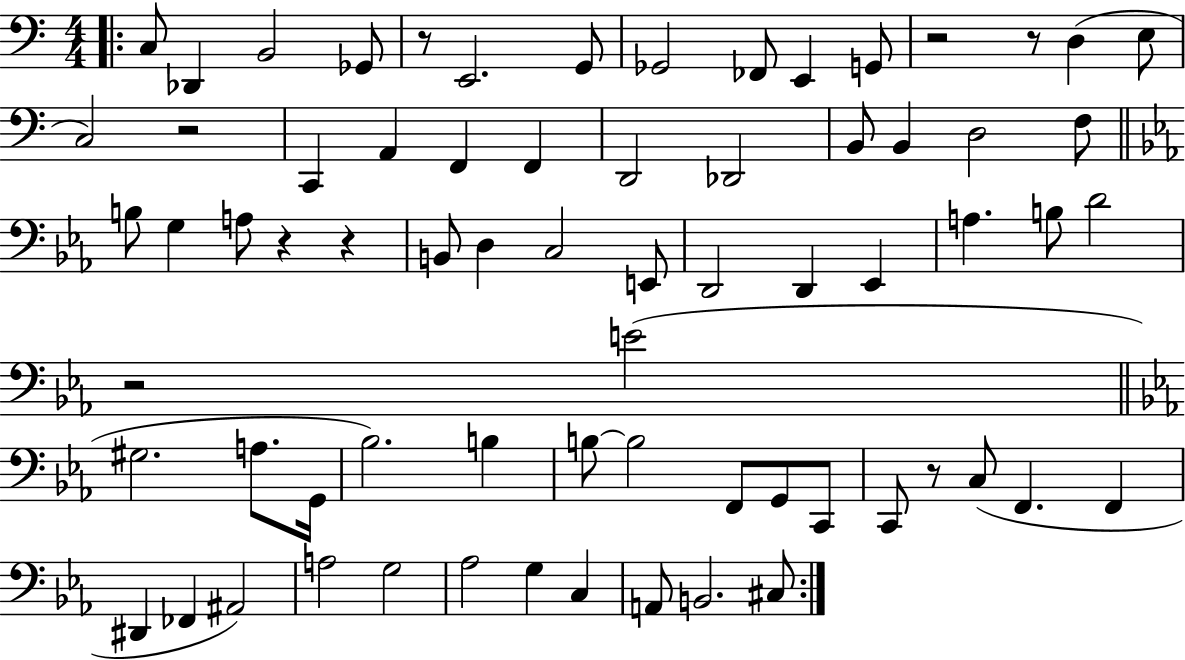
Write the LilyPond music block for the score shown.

{
  \clef bass
  \numericTimeSignature
  \time 4/4
  \key c \major
  \repeat volta 2 { \bar ".|:" c8 des,4 b,2 ges,8 | r8 e,2. g,8 | ges,2 fes,8 e,4 g,8 | r2 r8 d4( e8 | \break c2) r2 | c,4 a,4 f,4 f,4 | d,2 des,2 | b,8 b,4 d2 f8 | \break \bar "||" \break \key c \minor b8 g4 a8 r4 r4 | b,8 d4 c2 e,8 | d,2 d,4 ees,4 | a4. b8 d'2 | \break r2 e'2( | \bar "||" \break \key c \minor gis2. a8. g,16 | bes2.) b4 | b8~ b2 f,8 g,8 c,8 | c,8 r8 c8( f,4. f,4 | \break dis,4 fes,4 ais,2) | a2 g2 | aes2 g4 c4 | a,8 b,2. cis8 | \break }
}